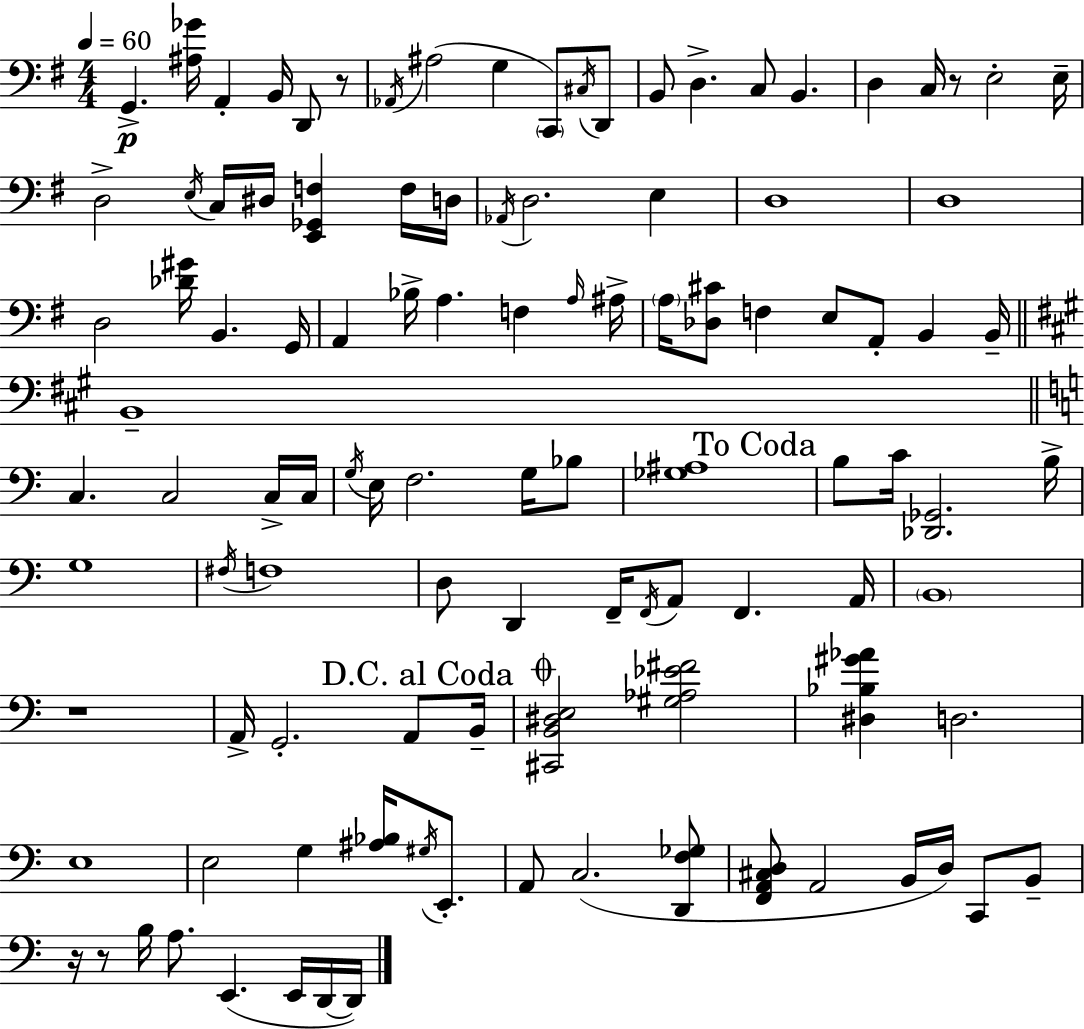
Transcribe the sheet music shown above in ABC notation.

X:1
T:
M:4/4
L:1/8
Q:1/4=60
K:G clef=bass
!p!!accent!G,,3 [^A,_G]/2 .=A,,2 B,,/2 D,, z | {/_A,,/2} (^A,4 G,2 C,,) {/^C,/2} D,, | B,, !accent!D,3 C, B,,3 | D,2 C,/2 z .E,4 !tenuto!E,/2 |
!accent!D,4 {/E,/2} C,/2 ^D,/2 [E,,_G,,=F,]2 =F,/2 =D,/2 | {/_A,,/2} D,6 E,2 | D,8 | D,8 |
D,4 [_D^G]/2 B,,3 =G,,/2 | A,,2 !accent!_B,/2 A,3 =F,2 {A,/2} !accent!^A,/2 | A,/2 [_D,^C] =F,2 E, .A,, B,,2 !tenuto!B,,/2 ||
K:A clef=bass
!tenuto!B,,8 ||
K:Am clef=bass
C,3 C,4 !accent!C,/2 C,/2 | {/G,/2} E,/2 F,6 G,/2 _B, | [_G,^A,]8 "^To Coda"| B, C/2 [_D,,_G,,]6 !accent!B,/2 |
G,8 | {/^F,/2} =F,8 | D, D,,2 !tenuto!F,,/2 {/F,,/2} A,, F,,3 A,,/2 | B,,8 |
z8 | !accent!A,,/2 .G,,6 A,, !tenuto!B,,/2 "^D.C. al Coda"| !coda![^C,,B,,^D,E,]4 [^G,_A,_E^F]4 | [^D,_B,^G_A]2 =D,6 |
E,8 | E,4 G,2 [^A,_B,]/2 {/^G,/2} .E,,3/2 | A,, (C,6 [D,,F,_G,] | [F,,A,,^C,D,] A,,4 B,,/2 D,/2) =C,, !tenuto!B,, |
z/2 z B,/2 A,3/2 (E,,3 E,,/2 D,,/2- D,,/2) |]